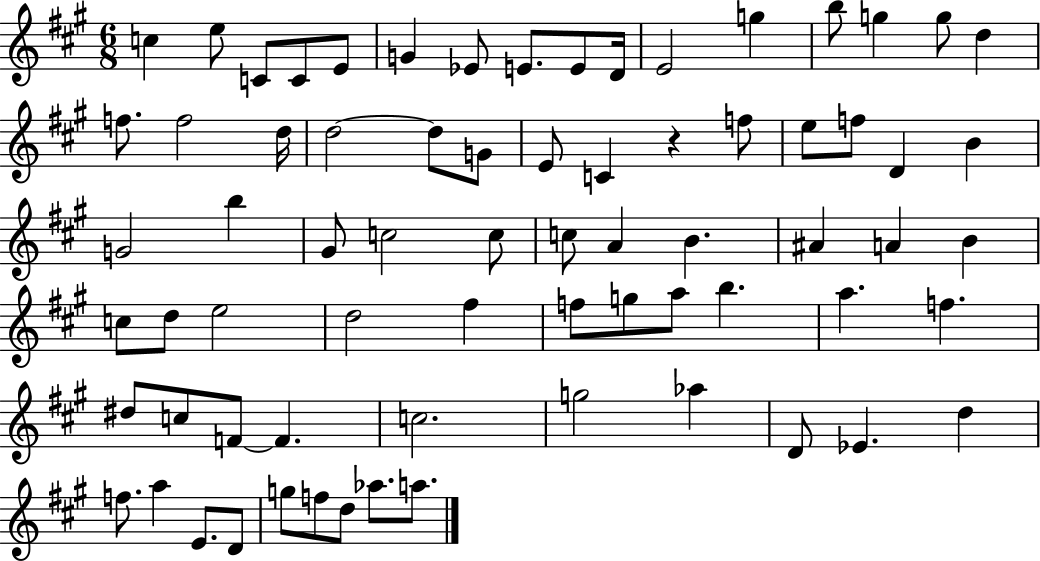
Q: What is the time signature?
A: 6/8